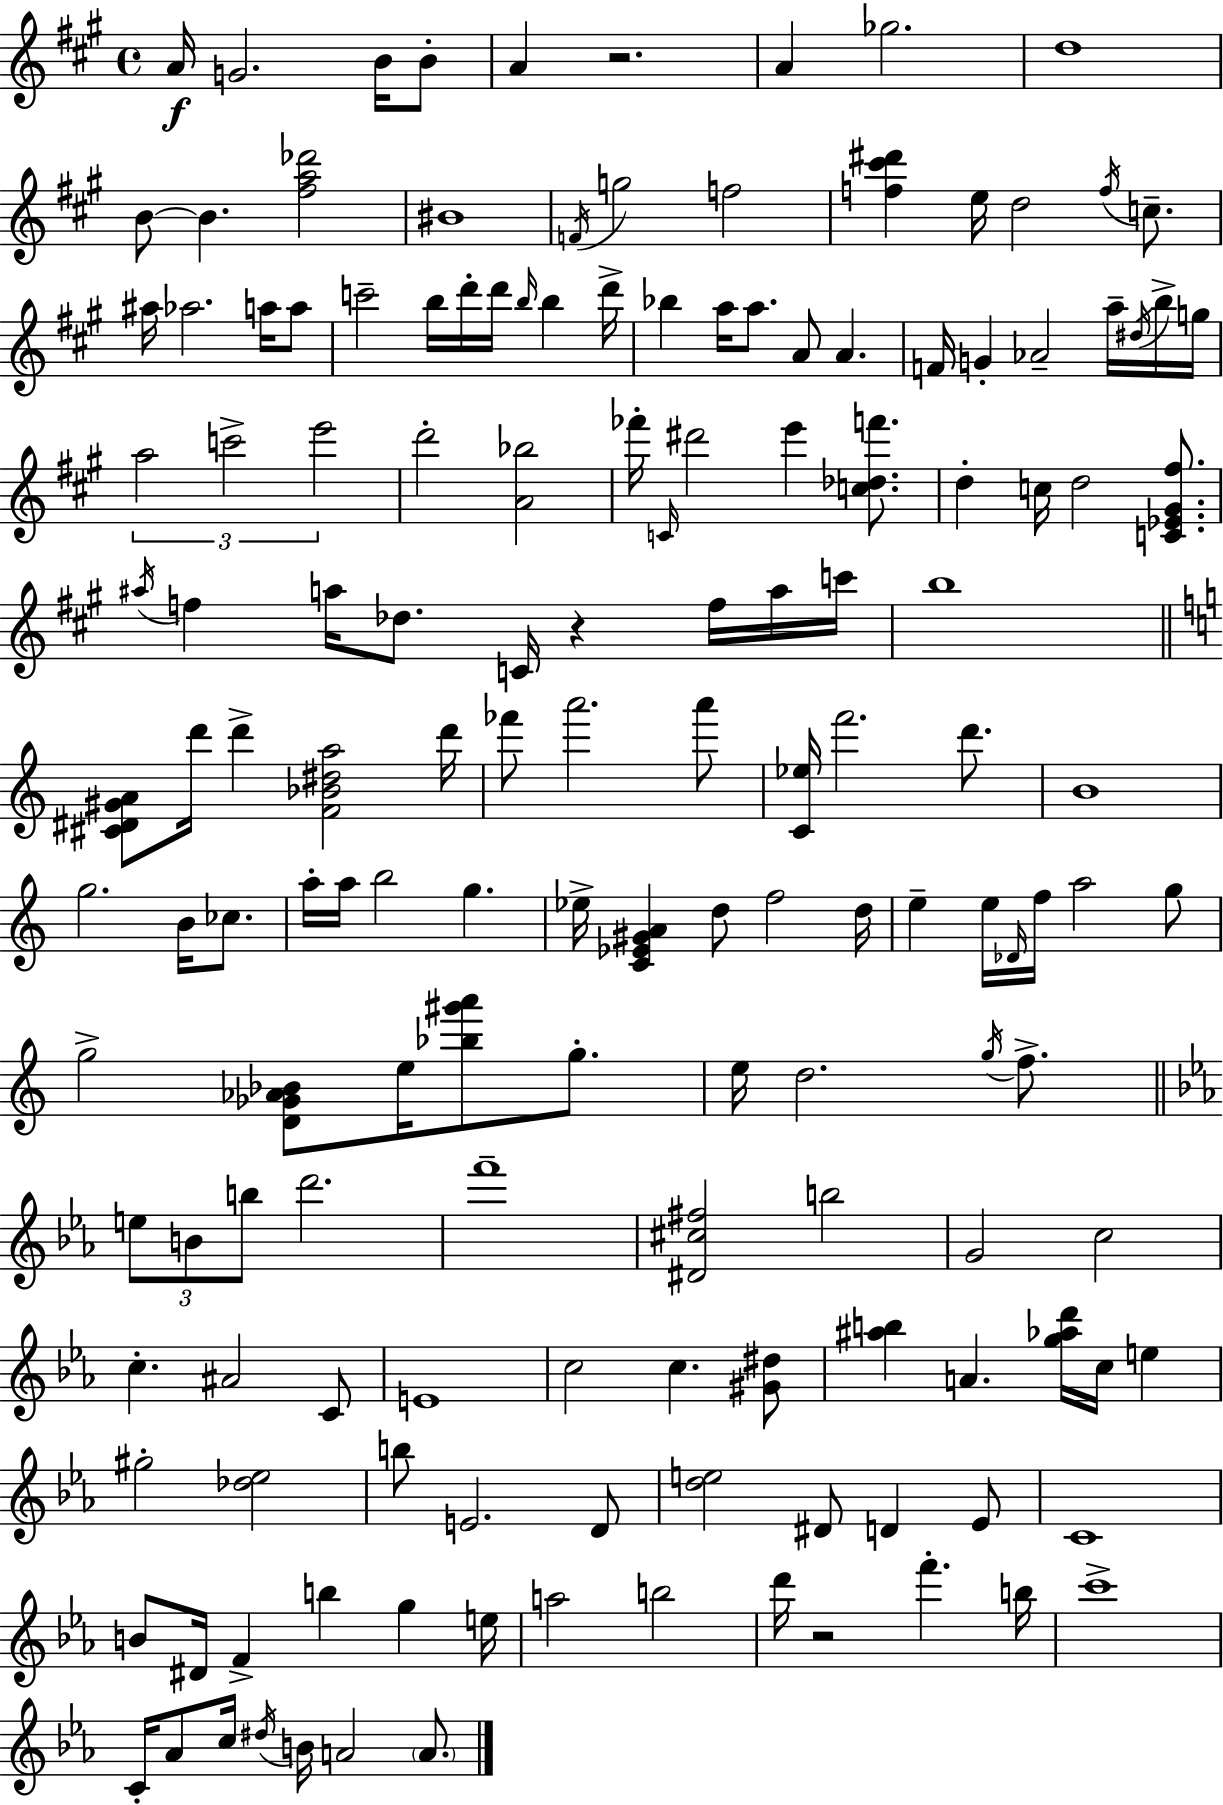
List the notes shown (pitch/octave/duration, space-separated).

A4/s G4/h. B4/s B4/e A4/q R/h. A4/q Gb5/h. D5/w B4/e B4/q. [F#5,A5,Db6]/h B#4/w {F4/s} G5/h F5/h [F5,C#6,D#6]/q E5/s D5/h {F5/s} C5/e. A#5/s Ab5/h. A5/s A5/e C6/h B5/s D6/s D6/s {B5/s} B5/q D6/s Bb5/q A5/s A5/e. A4/e A4/q. F4/s G4/q Ab4/h A5/s {D#5/s} B5/s G5/s 3(A5/h C6/h E6/h) D6/h [A4,Bb5]/h Fb6/s {C4/s} D#6/h E6/q [C5,Db5,F6]/e. D5/q C5/s D5/h [C4,Eb4,G#4,F#5]/e. {A#5/s} F5/q A5/s Db5/e. C4/s R/q F5/s A5/s C6/s B5/w [C#4,D#4,G#4,A4]/e D6/s D6/q [F4,Bb4,D#5,A5]/h D6/s Fb6/e A6/h. A6/e [C4,Eb5]/s F6/h. D6/e. B4/w G5/h. B4/s Cb5/e. A5/s A5/s B5/h G5/q. Eb5/s [C4,Eb4,G#4,A4]/q D5/e F5/h D5/s E5/q E5/s {Db4/s} F5/s A5/h G5/e G5/h [D4,Gb4,Ab4,Bb4]/e E5/s [Bb5,G#6,A6]/e G5/e. E5/s D5/h. {G5/s} F5/e. 3(E5/e B4/e B5/e) D6/h. F6/w [D#4,C#5,F#5]/h B5/h G4/h C5/h C5/q. A#4/h C4/e E4/w C5/h C5/q. [G#4,D#5]/e [A#5,B5]/q A4/q. [G5,Ab5,D6]/s C5/s E5/q G#5/h [Db5,Eb5]/h B5/e E4/h. D4/e [D5,E5]/h D#4/e D4/q Eb4/e C4/w B4/e D#4/s F4/q B5/q G5/q E5/s A5/h B5/h D6/s R/h F6/q. B5/s C6/w C4/s Ab4/e C5/s {D#5/s} B4/s A4/h A4/e.